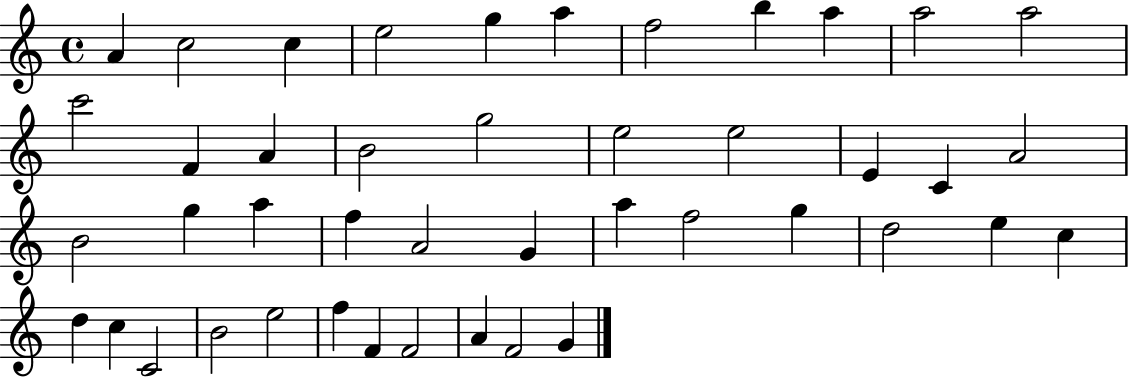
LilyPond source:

{
  \clef treble
  \time 4/4
  \defaultTimeSignature
  \key c \major
  a'4 c''2 c''4 | e''2 g''4 a''4 | f''2 b''4 a''4 | a''2 a''2 | \break c'''2 f'4 a'4 | b'2 g''2 | e''2 e''2 | e'4 c'4 a'2 | \break b'2 g''4 a''4 | f''4 a'2 g'4 | a''4 f''2 g''4 | d''2 e''4 c''4 | \break d''4 c''4 c'2 | b'2 e''2 | f''4 f'4 f'2 | a'4 f'2 g'4 | \break \bar "|."
}